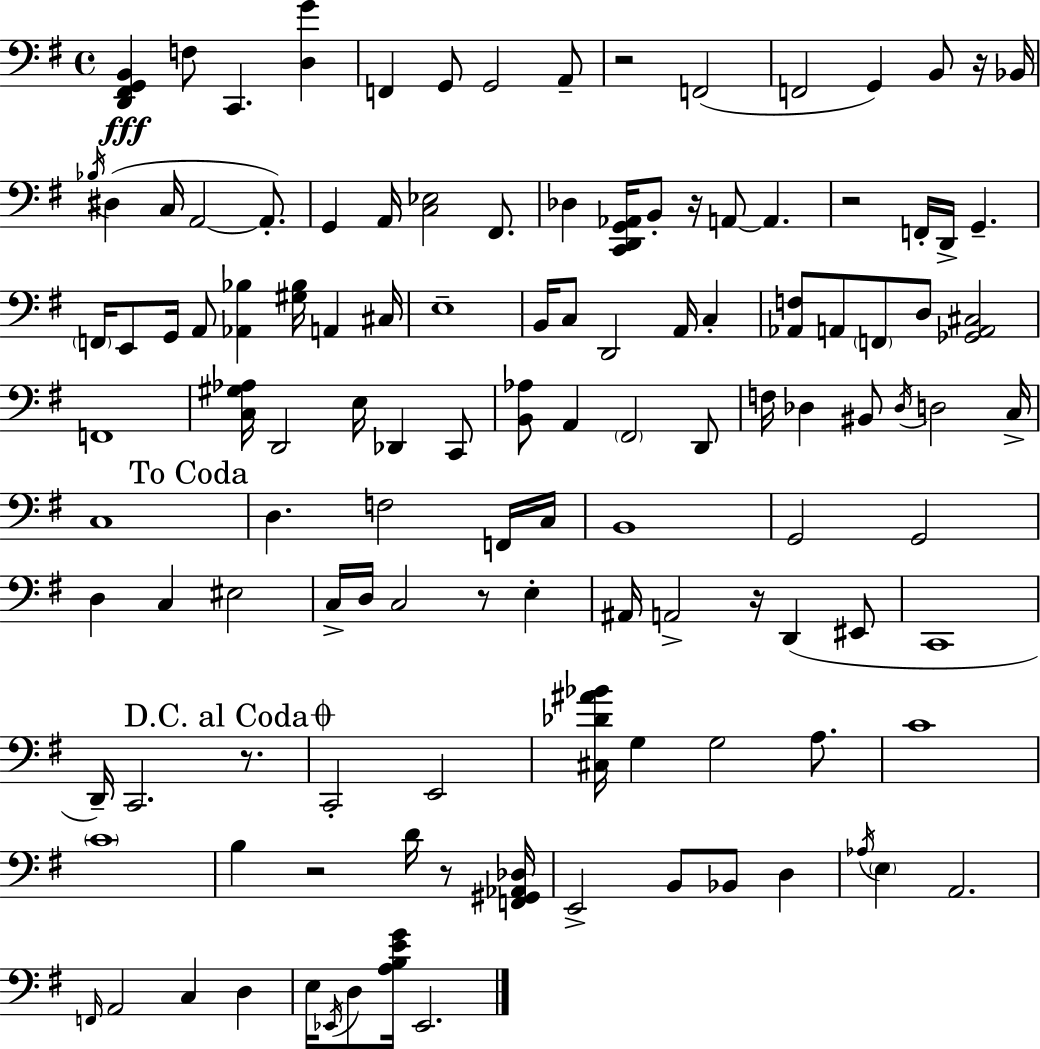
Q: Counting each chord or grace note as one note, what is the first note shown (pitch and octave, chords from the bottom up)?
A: [D2,F#2,G2,B2]